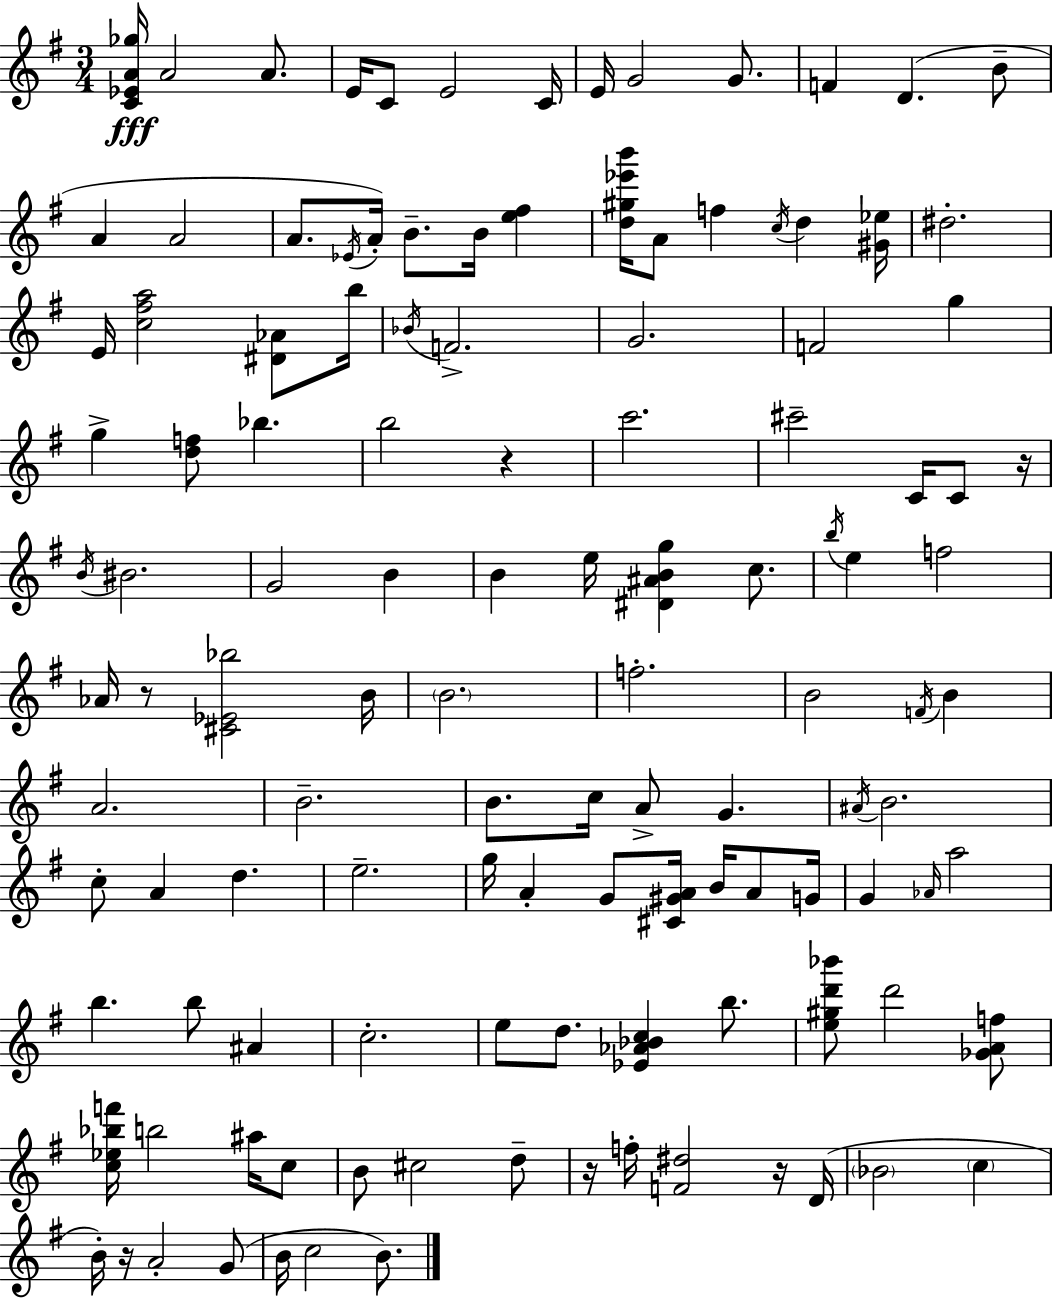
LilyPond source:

{
  \clef treble
  \numericTimeSignature
  \time 3/4
  \key e \minor
  <c' ees' a' ges''>16\fff a'2 a'8. | e'16 c'8 e'2 c'16 | e'16 g'2 g'8. | f'4 d'4.( b'8-- | \break a'4 a'2 | a'8. \acciaccatura { ees'16 }) a'16-. b'8.-- b'16 <e'' fis''>4 | <d'' gis'' ees''' b'''>16 a'8 f''4 \acciaccatura { c''16 } d''4 <gis' ees''>16 | dis''2.-. | \break e'16 <c'' fis'' a''>2 <dis' aes'>8 b''16 | \acciaccatura { bes'16 } f'2.-> | g'2. | f'2 g''4 | \break g''4-> <d'' f''>8 bes''4. | b''2 r4 | c'''2. | cis'''2-- c'16 c'8 r16 | \break \acciaccatura { b'16 } bis'2. | g'2 b'4 | b'4 e''16 <dis' ais' b' g''>4 c''8. | \acciaccatura { b''16 } e''4 f''2 | \break aes'16 r8 <cis' ees' bes''>2 b'16 | \parenthesize b'2. | f''2.-. | b'2 \acciaccatura { f'16 } b'4 | \break a'2. | b'2.-- | b'8. c''16 a'8-> g'4. | \acciaccatura { ais'16 } b'2. | \break c''8-. a'4 d''4. | e''2.-- | g''16 a'4-. g'8 <cis' gis' a'>16 b'16 a'8 g'16 | g'4 \grace { aes'16 } a''2 | \break b''4. b''8 ais'4 | c''2.-. | e''8 d''8. <ees' aes' bes' c''>4 b''8. | <e'' gis'' d''' bes'''>8 d'''2 <ges' a' f''>8 | \break <c'' ees'' bes'' f'''>16 b''2 ais''16 c''8 | b'8 cis''2 d''8-- | r16 f''16-. <f' dis''>2 r16 d'16( | \parenthesize bes'2 \parenthesize c''4 | \break b'16-.) r16 a'2-. g'8( | b'16 c''2 b'8.) | \bar "|."
}